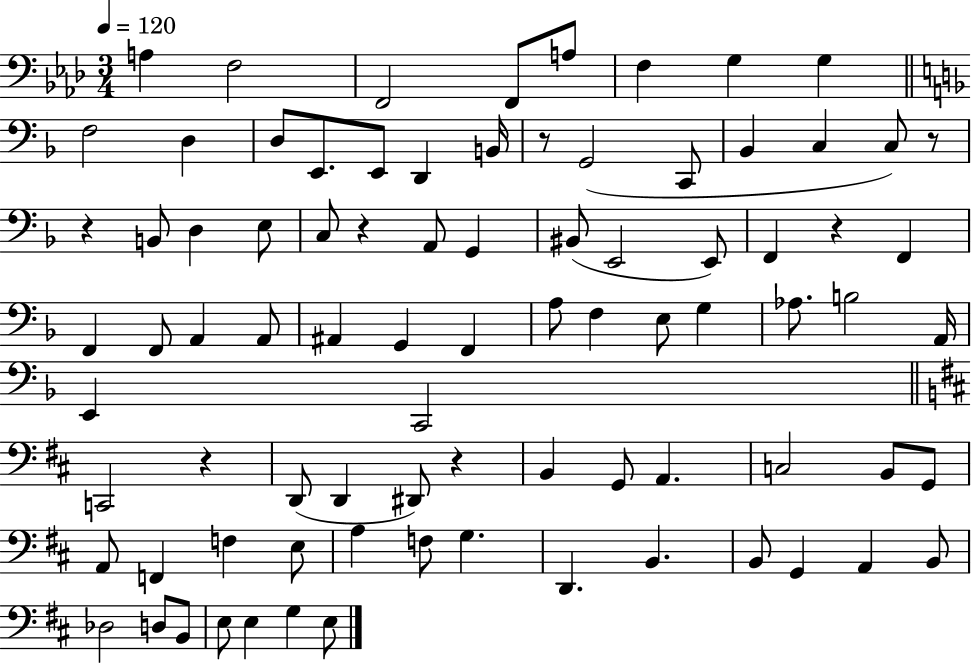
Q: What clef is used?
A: bass